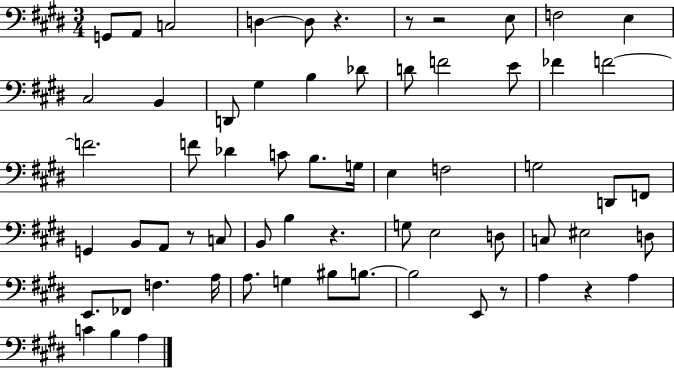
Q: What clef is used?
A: bass